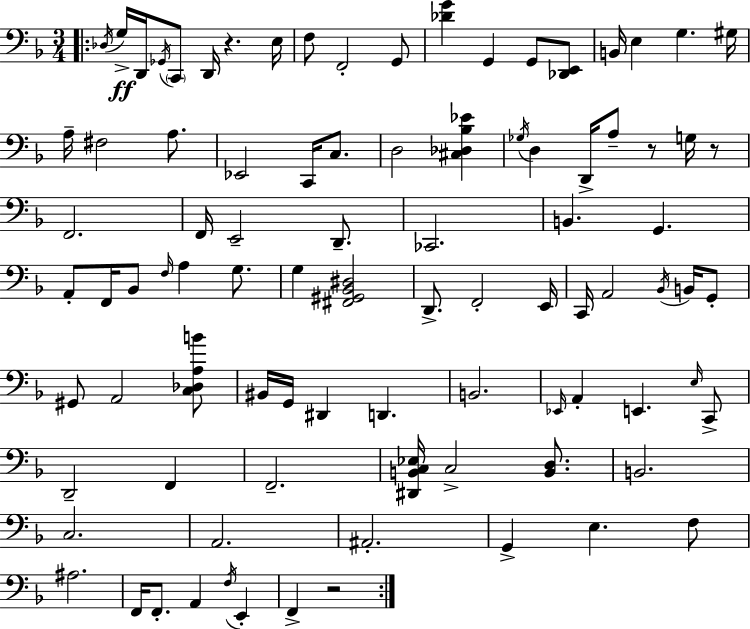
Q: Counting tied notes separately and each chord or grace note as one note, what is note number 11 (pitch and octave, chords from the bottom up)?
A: [Db4,G4]